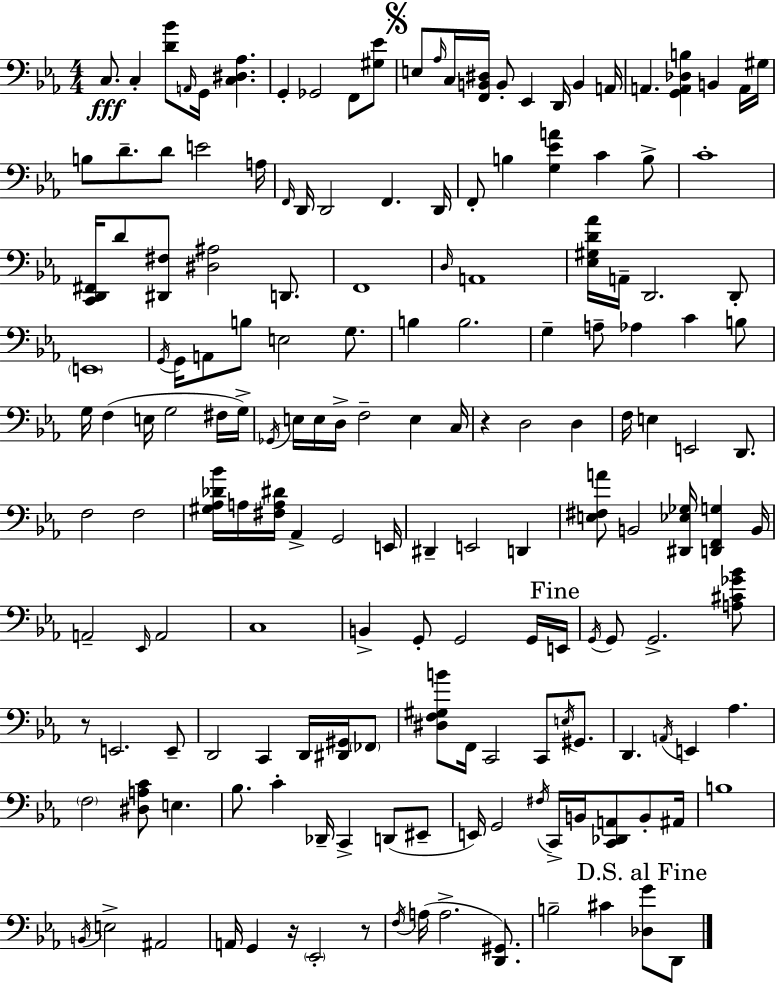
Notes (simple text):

C3/e. C3/q [D4,Bb4]/e {A2/s} G2/s [C3,D#3,Ab3]/q. G2/q Gb2/h F2/e [G#3,Eb4]/e E3/e {Ab3/s} C3/s [F2,B2,D#3]/s B2/e Eb2/q D2/s B2/q A2/s A2/q. [G2,A2,Db3,B3]/q B2/q A2/s G#3/s B3/e D4/e. D4/e E4/h A3/s {F2/s} D2/s D2/h F2/q. D2/s F2/e B3/q [G3,Eb4,A4]/q C4/q B3/e C4/w [C2,D2,F#2]/s D4/e [D#2,F#3]/e [D#3,A#3]/h D2/e. F2/w {D3/s} A2/w [Eb3,G#3,D4,Ab4]/s A2/s D2/h. D2/e E2/w {G2/s} G2/s A2/e B3/e E3/h G3/e. B3/q B3/h. G3/q A3/e Ab3/q C4/q B3/e G3/s F3/q E3/s G3/h F#3/s G3/s {Gb2/s} E3/s E3/s D3/s F3/h E3/q C3/s R/q D3/h D3/q F3/s E3/q E2/h D2/e. F3/h F3/h [G#3,Ab3,Db4,Bb4]/s A3/s [F#3,A3,D#4]/s Ab2/q G2/h E2/s D#2/q E2/h D2/q [E3,F#3,A4]/e B2/h [D#2,Eb3,Gb3]/s [D2,F2,G3]/q B2/s A2/h {Eb2/s} A2/h C3/w B2/q G2/e G2/h G2/s E2/s {G2/s} G2/e G2/h. [A3,C#4,Gb4,Bb4]/e R/e E2/h. E2/e D2/h C2/q D2/s [D#2,G#2]/s Fb2/e [D#3,F3,G#3,B4]/e F2/s C2/h C2/e {E3/s} G#2/e. D2/q. {A2/s} E2/q Ab3/q. F3/h [D#3,A3,C4]/e E3/q. Bb3/e. C4/q Db2/s C2/q D2/e E#2/e E2/s G2/h {F#3/s} C2/s B2/s [C2,Db2,A2]/e B2/e A#2/s B3/w {B2/s} E3/h A#2/h A2/s G2/q R/s Eb2/h R/e {F3/s} A3/s A3/h. [D2,G#2]/e. B3/h C#4/q [Db3,G4]/e D2/e